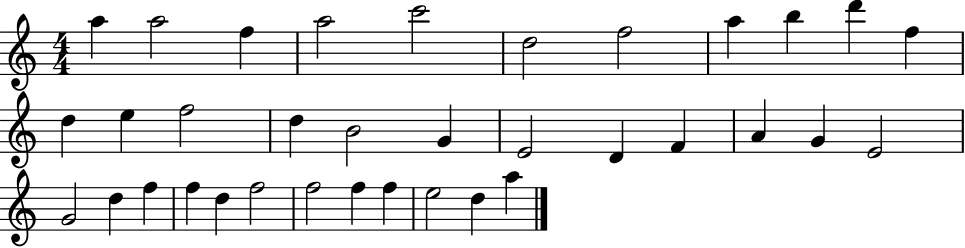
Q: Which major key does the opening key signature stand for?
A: C major